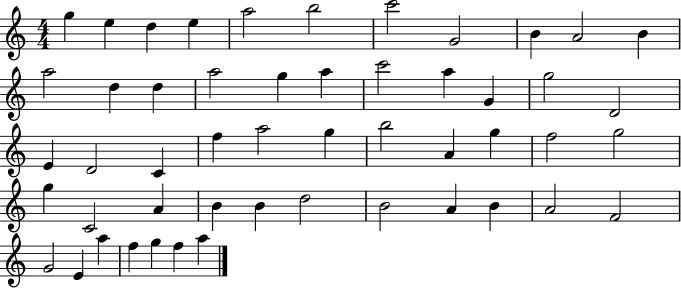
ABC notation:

X:1
T:
M:4/4
L:1/8
K:C
g2 e2 d2 e2 | a4 b4 | c'4 G4 | B2 A4 B2 |
a4 d2 d2 | a4 g2 a2 | c'4 a2 G2 | g4 D4 |
E2 D4 C2 | f2 a4 g2 | b4 A2 g2 | f4 g4 |
g2 C4 A2 | B2 B2 d4 | B4 A2 B2 | A4 F4 |
G4 E2 a2 | f2 g2 f2 a2 |]